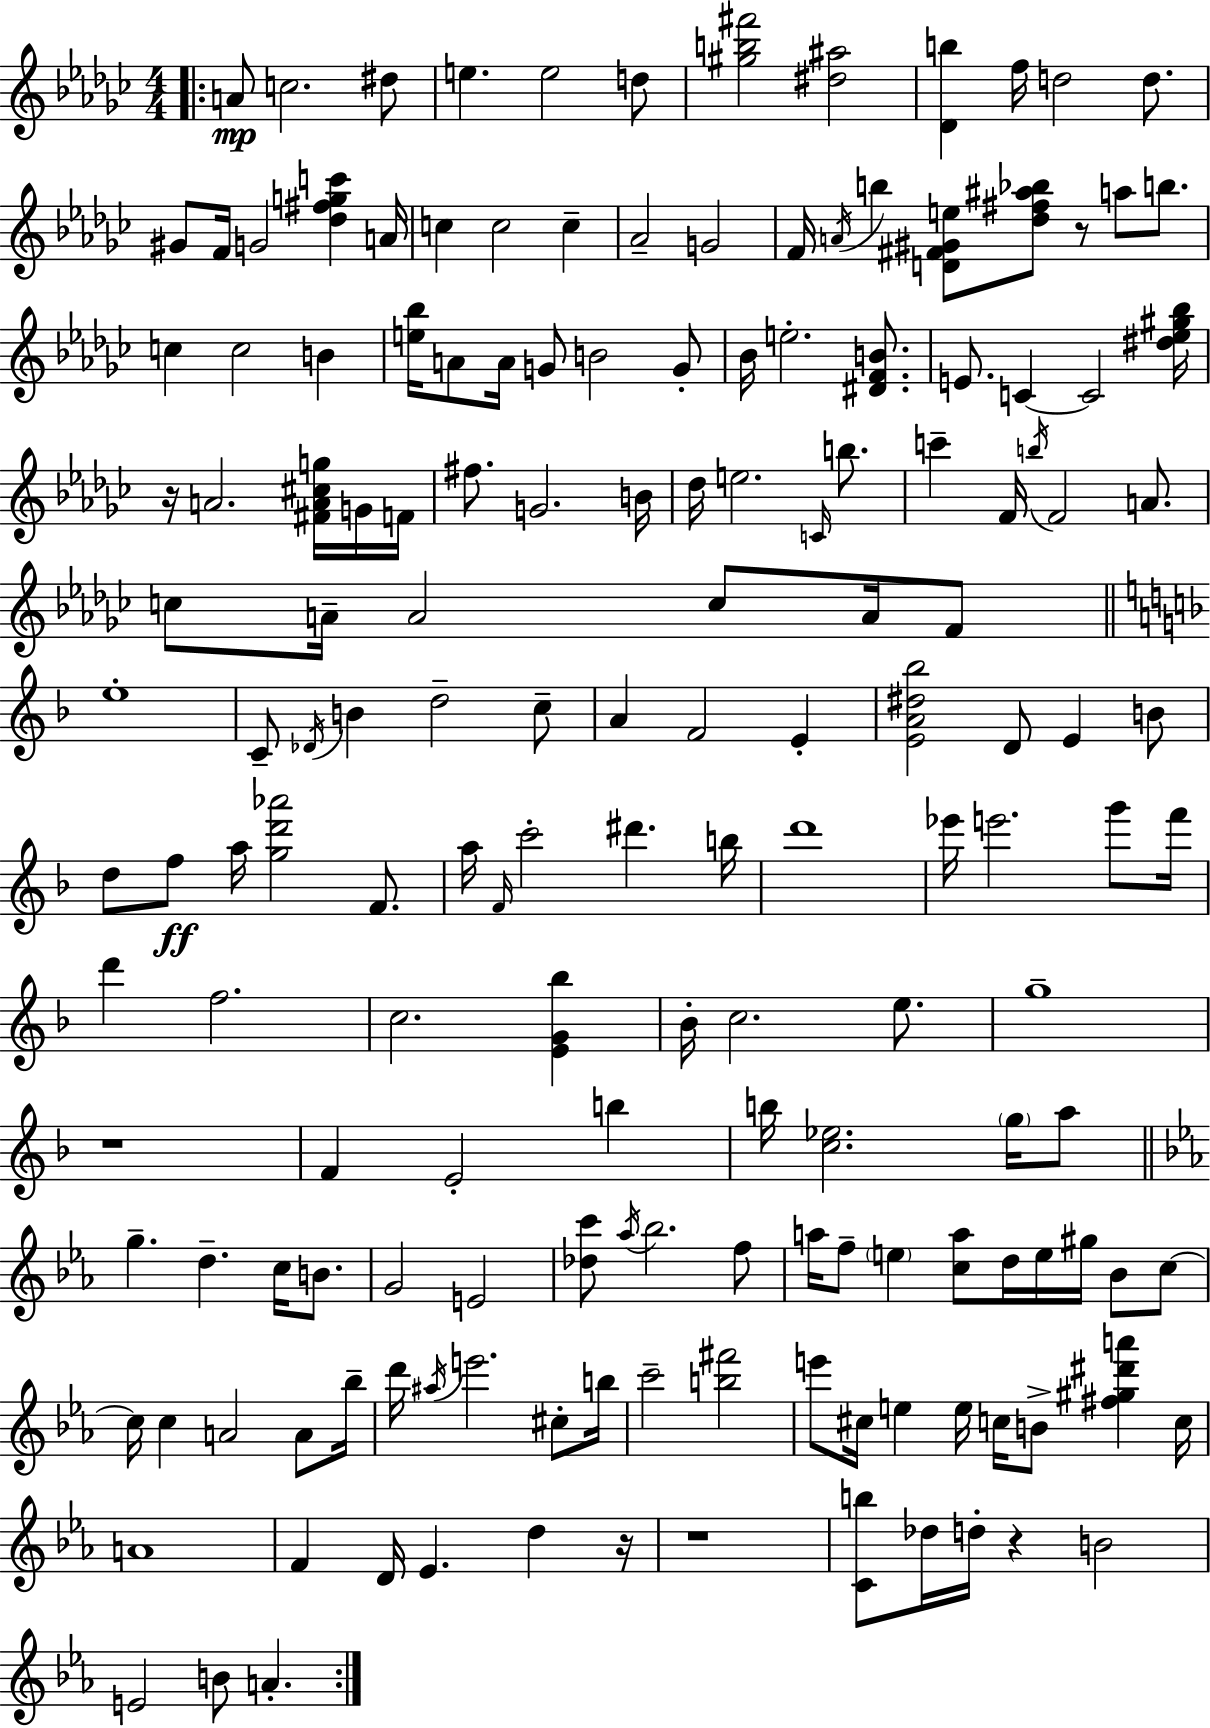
{
  \clef treble
  \numericTimeSignature
  \time 4/4
  \key ees \minor
  \repeat volta 2 { \bar ".|:" a'8\mp c''2. dis''8 | e''4. e''2 d''8 | <gis'' b'' fis'''>2 <dis'' ais''>2 | <des' b''>4 f''16 d''2 d''8. | \break gis'8 f'16 g'2 <des'' fis'' g'' c'''>4 a'16 | c''4 c''2 c''4-- | aes'2-- g'2 | f'16 \acciaccatura { a'16 } b''4 <d' fis' gis' e''>8 <des'' fis'' ais'' bes''>8 r8 a''8 b''8. | \break c''4 c''2 b'4 | <e'' bes''>16 a'8 a'16 g'8 b'2 g'8-. | bes'16 e''2.-. <dis' f' b'>8. | e'8. c'4~ c'2 <dis'' ees'' gis'' bes''>16 | \break r16 a'2. <fis' a' cis'' g''>16 g'16 f'16 | fis''8. g'2. b'16 | des''16 e''2. \grace { c'16 } b''8. | c'''4-- f'16 \acciaccatura { b''16 } f'2 a'8. | \break c''8 a'16-- a'2 c''8 a'16 f'8 | \bar "||" \break \key f \major e''1-. | c'8-- \acciaccatura { des'16 } b'4 d''2-- c''8-- | a'4 f'2 e'4-. | <e' a' dis'' bes''>2 d'8 e'4 b'8 | \break d''8 f''8\ff a''16 <g'' d''' aes'''>2 f'8. | a''16 \grace { f'16 } c'''2-. dis'''4. b''16 | d'''1 | ees'''16 e'''2. g'''8 f'''16 | \break d'''4 f''2. | c''2. <e' g' bes''>4 | bes'16-. c''2. e''8. | g''1-- | \break r1 | f'4 e'2-. b''4 | b''16 <c'' ees''>2. \parenthesize g''16 a''8 | \bar "||" \break \key c \minor g''4.-- d''4.-- c''16 b'8. | g'2 e'2 | <des'' c'''>8 \acciaccatura { aes''16 } bes''2. f''8 | a''16 f''8-- \parenthesize e''4 <c'' a''>8 d''16 e''16 gis''16 bes'8 c''8~ | \break c''16 c''4 a'2 a'8 bes''16-- | d'''16 \acciaccatura { ais''16 } e'''2. cis''8-. b''16 | c'''2-- <b'' fis'''>2 | e'''8 cis''16 e''4 e''16 c''16 b'8-> <fis'' gis'' dis''' a'''>4 c''16 | \break a'1 | f'4 d'16 ees'4. d''4 r16 | r1 | <c' b''>8 des''16 d''16-. r4 b'2 | \break e'2 b'8 a'4.-. | }
}